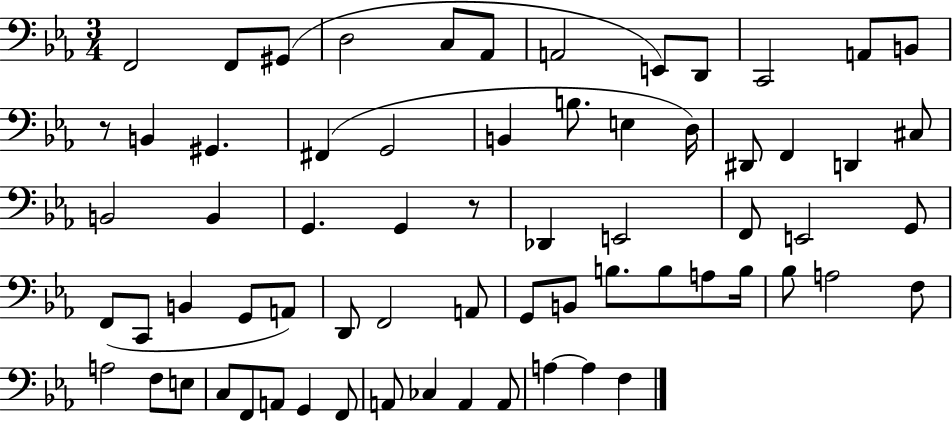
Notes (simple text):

F2/h F2/e G#2/e D3/h C3/e Ab2/e A2/h E2/e D2/e C2/h A2/e B2/e R/e B2/q G#2/q. F#2/q G2/h B2/q B3/e. E3/q D3/s D#2/e F2/q D2/q C#3/e B2/h B2/q G2/q. G2/q R/e Db2/q E2/h F2/e E2/h G2/e F2/e C2/e B2/q G2/e A2/e D2/e F2/h A2/e G2/e B2/e B3/e. B3/e A3/e B3/s Bb3/e A3/h F3/e A3/h F3/e E3/e C3/e F2/e A2/e G2/q F2/e A2/e Cb3/q A2/q A2/e A3/q A3/q F3/q